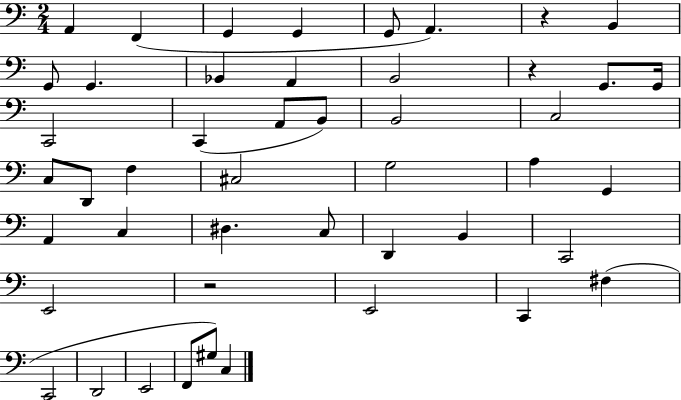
X:1
T:
M:2/4
L:1/8
K:C clef=bass
A,,2 (F,,2 | G,,2 G,,2 | G,, A,,3) | z2 B,,2 |
G,, G,,3 | _B,,2 A,,2 | B,,4 | z2 G,,3/2 G,,/2 |
C,,4 | (C,,2 A,, B,,) | B,,4 | C,4 |
C, D,, F,2 | ^C,4 | G,4 | A,2 G,,2 |
A,,2 C,2 | ^D,3 C, | D,,2 B,,2 | C,,4 |
E,,4 | z4 | E,,4 | C,,2 (^F,2 |
C,,4 | D,,4 | E,,4 | F,, ^G,) C,2 |]